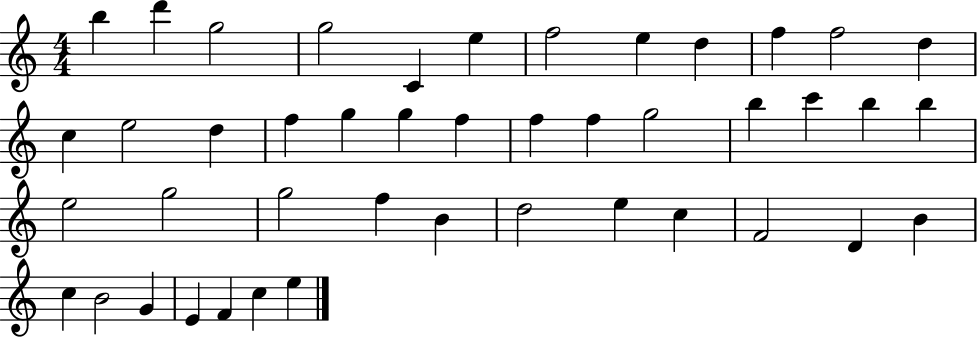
{
  \clef treble
  \numericTimeSignature
  \time 4/4
  \key c \major
  b''4 d'''4 g''2 | g''2 c'4 e''4 | f''2 e''4 d''4 | f''4 f''2 d''4 | \break c''4 e''2 d''4 | f''4 g''4 g''4 f''4 | f''4 f''4 g''2 | b''4 c'''4 b''4 b''4 | \break e''2 g''2 | g''2 f''4 b'4 | d''2 e''4 c''4 | f'2 d'4 b'4 | \break c''4 b'2 g'4 | e'4 f'4 c''4 e''4 | \bar "|."
}